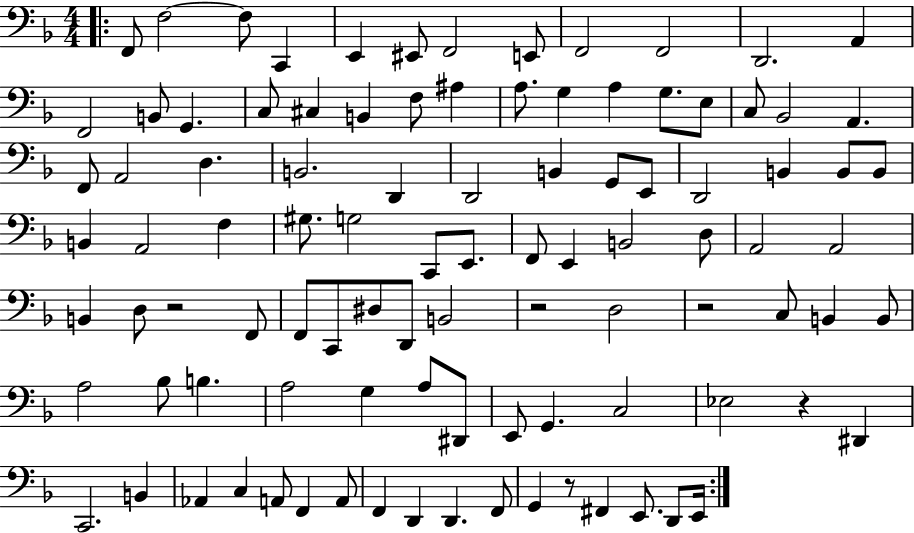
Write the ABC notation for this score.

X:1
T:
M:4/4
L:1/8
K:F clef=bass
|: F,, F,4- F, C,,2 | E,,2 ^E,, F,,4 =E,, | F,,4 F,,4 | D,,6 A,,2 |
F,,4 =B,, G,,3 | C, ^C,2 =B,,2 F, ^A,2 | A,3/2 G,2 A,2 G,3/2 E, | C, B,,4 A,,3 |
F,, A,,4 D,3 | =B,,6 D,,2 | D,,4 =B,,2 G,, E,, | D,,4 =B,,2 =B,, =B,, |
=B,,2 A,,4 F,2 | ^G,3/2 =G,4 C,, E,,3/2 | F,, E,,2 =B,,4 D, | A,,4 A,,4 |
=B,,2 D, z4 F,, | F,, C,, ^D, =D,, =B,,4 | z4 D,4 | z4 C, =B,,2 =B,, |
A,4 B, =B,3 | A,4 G,2 A, ^D,, | E,, G,,3 C,4 | _E,4 z2 ^D,,2 |
C,,6 =B,,2 | _A,,2 C,2 =A,, F,,2 =A,, | F,,2 D,,2 D,,3 F,, | G,,2 z ^F,,2 E,,3/2 D,, E,,/2 :|